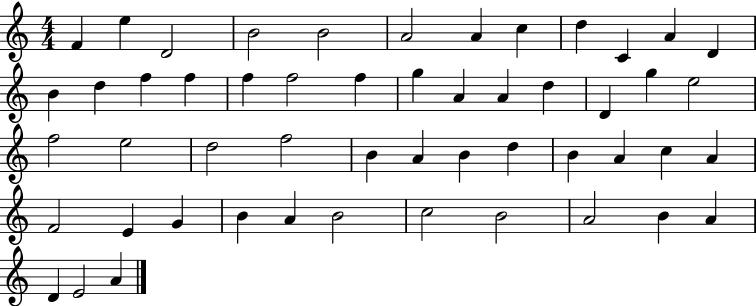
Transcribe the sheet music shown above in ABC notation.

X:1
T:
M:4/4
L:1/8
K:C
F2 e2 D4 | B4 B4 | A4 A2 c2 | d2 C2 A2 D2 |
B2 d2 f2 f2 | f2 f4 f2 | g2 A2 A2 d2 | D2 g2 e4 |
f4 e4 | d4 f4 | B2 A2 B2 d2 | B2 A2 c2 A2 |
F4 E2 G2 | B2 A2 B4 | c4 B4 | A4 B2 A2 |
D2 E4 A2 |]